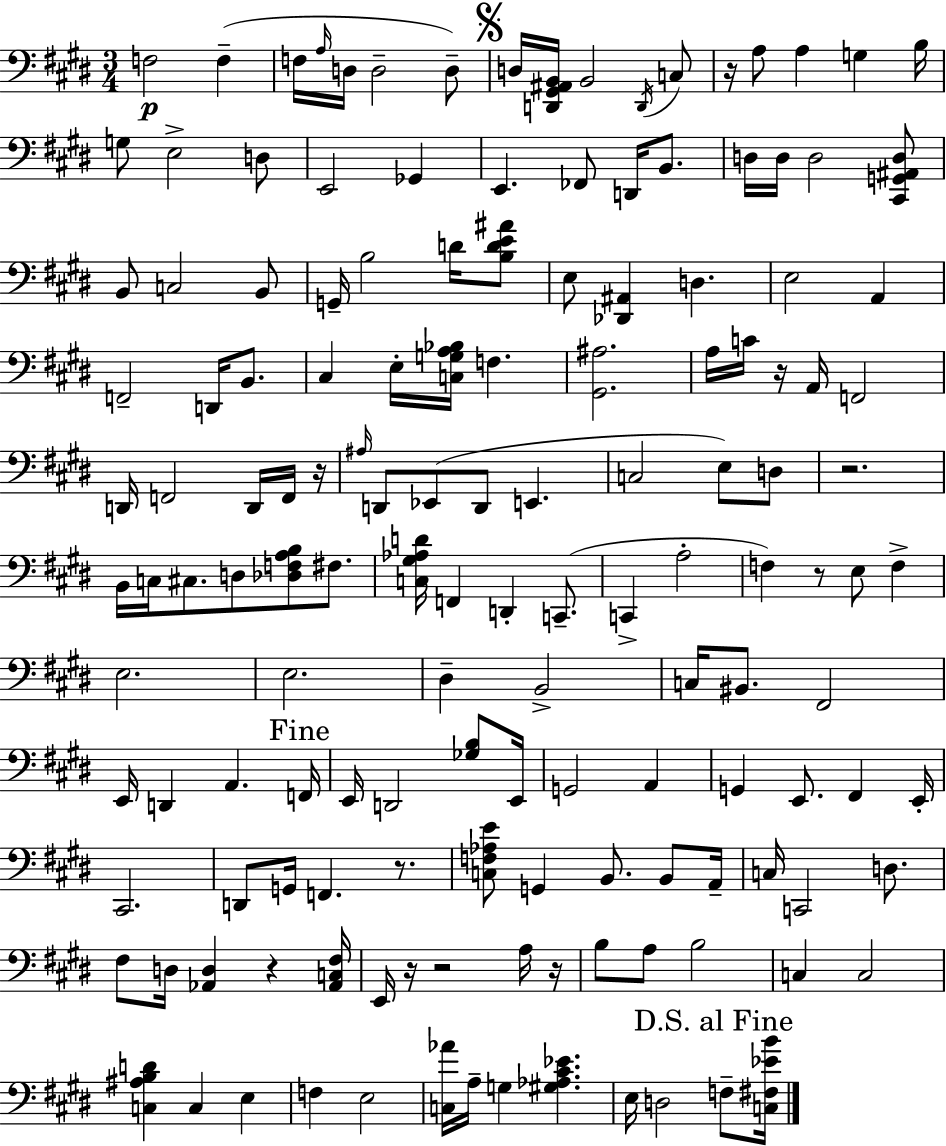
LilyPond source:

{
  \clef bass
  \numericTimeSignature
  \time 3/4
  \key e \major
  f2\p f4--( | f16 \grace { a16 } d16 d2-- d8--) | \mark \markup { \musicglyph "scripts.segno" } d16 <d, gis, ais, b,>16 b,2 \acciaccatura { d,16 } c8 | r16 a8 a4 g4 b16 | \break g8 e2-> d8 | e,2 ges,4 | e,4. fes,8 d,16 b,8. | d16 d16 d2 <cis, g, ais, d>8 | \break b,8 c2 b,8 | g,16-- b2 d'16 <b d' e' ais'>8 | e8 <des, ais,>4 d4. | e2 a,4 | \break f,2-- d,16 b,8. | cis4 e16-. <c g a bes>16 f4. | <gis, ais>2. | a16 c'16 r16 a,16 f,2 | \break d,16 f,2 d,16 f,16 r16 | \grace { ais16 } d,8 ees,8( d,8 e,4. | c2 e8) d8 | r2. | \break b,16 c16 cis8. d8 <des f a b>8 fis8. | <c gis aes d'>16 f,4 d,4-. c,8.--( | c,4-> a2-. | f4) r8 e8 f4-> | \break e2. | e2. | dis4-- b,2-> | c16 bis,8. fis,2 | \break e,16 d,4 a,4. f,16 | \once \override Score.RehearsalMark.break-visibility = #begin-of-line-invisible \once \override Score.RehearsalMark.self-alignment-X = #RIGHT \mark "Fine" e,16 d,2 <ges b>8 e,16 | g,2 a,4 | g,4 e,8. fis,4 e,16-. | \break cis,2. | d,8 g,16 f,4. r8. | <c f aes e'>8 g,4 b,8. b,8 a,16-- | c16 c,2 d8. | \break fis8 d16 <aes, d>4 r4 <aes, c fis>16 | e,16 r16 r2 a16 r16 | b8 a8 b2 | c4 c2 | \break <c ais b d'>4 c4 e4 | f4 e2 | <c aes'>16 a16-- g4 <gis aes cis' ees'>4. | e16 d2 f8-- <c fis ees' b'>16 | \break \once \override Score.RehearsalMark.break-visibility = #begin-of-line-invisible \once \override Score.RehearsalMark.self-alignment-X = #RIGHT \mark "D.S. al Fine" \bar "|."
}